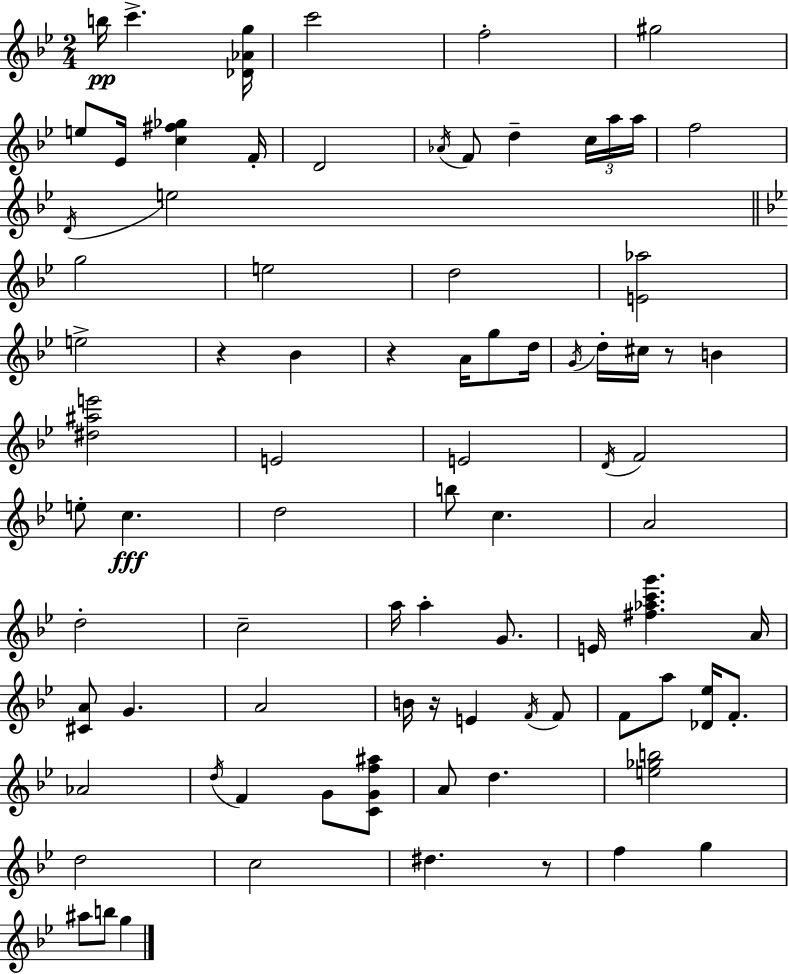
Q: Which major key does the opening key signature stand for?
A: Bb major